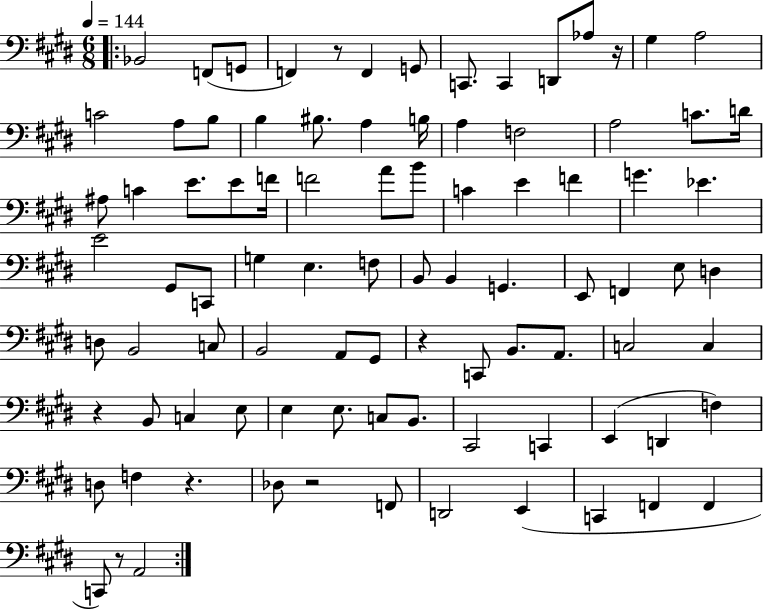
X:1
T:
M:6/8
L:1/8
Q:1/4=144
K:E clef=bass
|: _B,,4 (=F,, =G,, | =F,,2) z =F,,2 =G,, | =C,,3/2 =C,,2 =D,, _A, z/2 | G,2 A,4 |
=C4 A, B, | B,2 ^B,3/2 A,2 =B,/2 | A,2 =F,4 | A,4 =C3/2 =D/2 |
^A, =C2 E3/2 E =F/2 | =F4 A B | =C2 E2 =F2 | =G3 _E3 |
E4 G,, =C,, | =G,2 E,3 =F, | B,, B,,2 =G,,3 | E,, =F,,2 E, =D,2 |
=D, B,,4 =C, | B,,4 A,, G,, | z2 =C,, B,,3/2 A,,3/2 | =C,4 =C,2 |
z2 B,, =C,2 E, | E,2 E,3/2 =C, B,,3/2 | C,,4 =C,,2 | (E,,2 =D,,2 =F,2) |
=D, =F,2 z3 | _D, z4 =F,, | =D,,4 (E,,2 | =C,,2 =F,,2 =F,,2 |
=C,,) z A,,4 :|